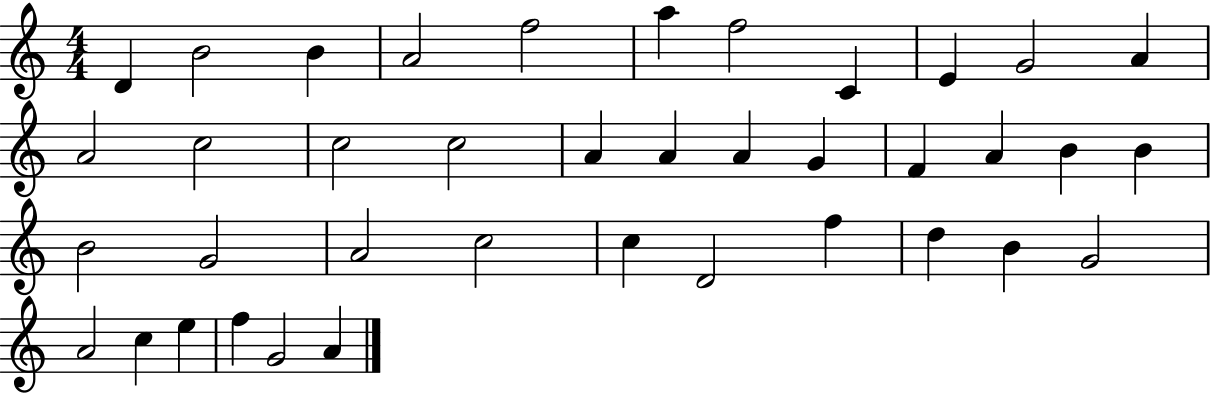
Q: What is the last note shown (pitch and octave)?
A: A4